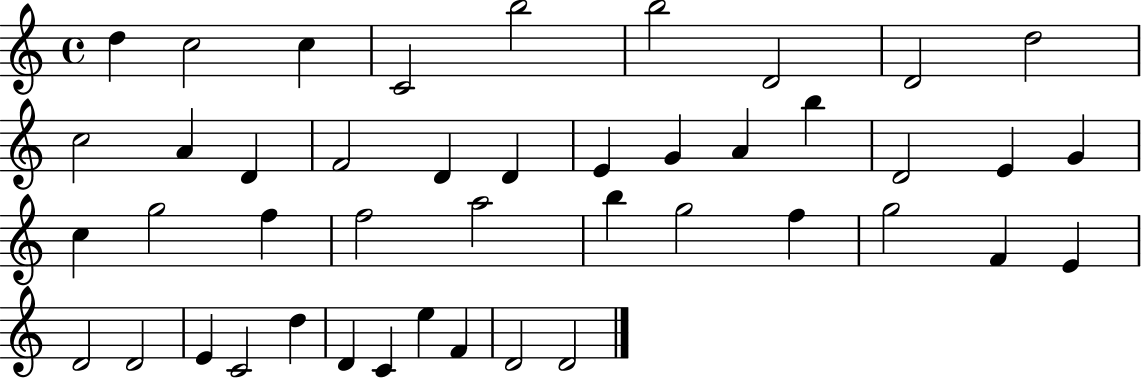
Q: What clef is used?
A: treble